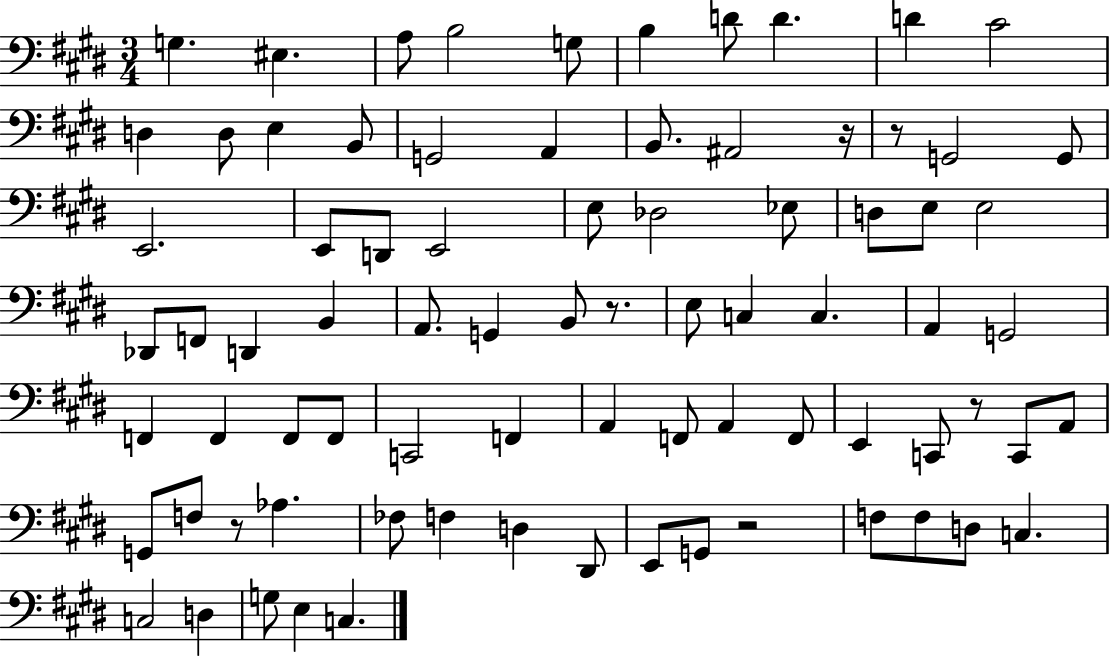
G3/q. E#3/q. A3/e B3/h G3/e B3/q D4/e D4/q. D4/q C#4/h D3/q D3/e E3/q B2/e G2/h A2/q B2/e. A#2/h R/s R/e G2/h G2/e E2/h. E2/e D2/e E2/h E3/e Db3/h Eb3/e D3/e E3/e E3/h Db2/e F2/e D2/q B2/q A2/e. G2/q B2/e R/e. E3/e C3/q C3/q. A2/q G2/h F2/q F2/q F2/e F2/e C2/h F2/q A2/q F2/e A2/q F2/e E2/q C2/e R/e C2/e A2/e G2/e F3/e R/e Ab3/q. Fb3/e F3/q D3/q D#2/e E2/e G2/e R/h F3/e F3/e D3/e C3/q. C3/h D3/q G3/e E3/q C3/q.